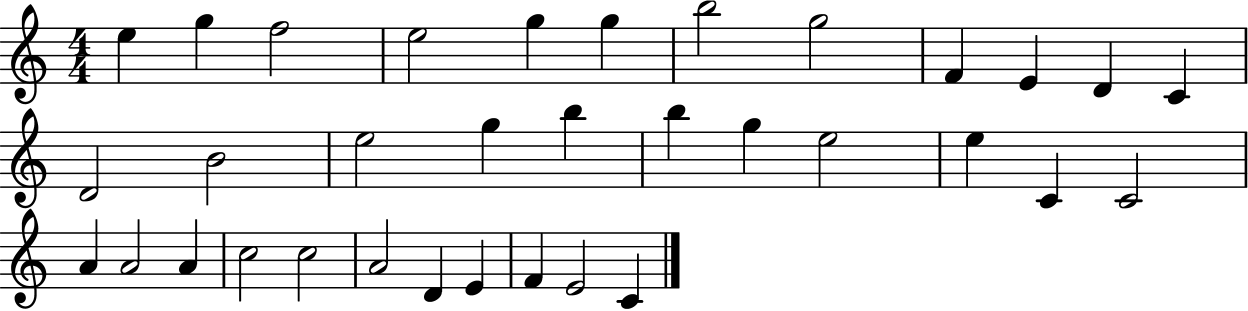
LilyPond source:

{
  \clef treble
  \numericTimeSignature
  \time 4/4
  \key c \major
  e''4 g''4 f''2 | e''2 g''4 g''4 | b''2 g''2 | f'4 e'4 d'4 c'4 | \break d'2 b'2 | e''2 g''4 b''4 | b''4 g''4 e''2 | e''4 c'4 c'2 | \break a'4 a'2 a'4 | c''2 c''2 | a'2 d'4 e'4 | f'4 e'2 c'4 | \break \bar "|."
}